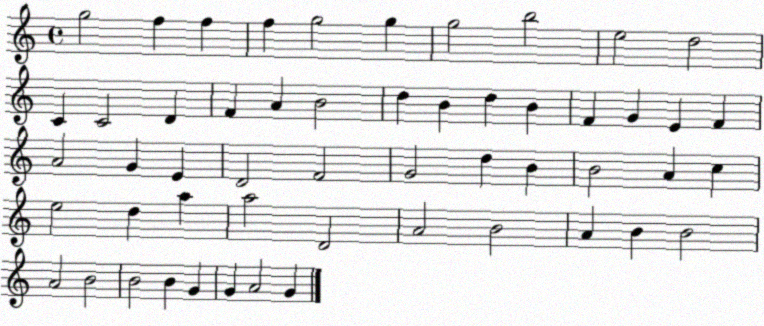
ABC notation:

X:1
T:
M:C
L:1/8
K:C
g4 f2 f2 | f2 g4 g2 | g4 b4 | e4 d4 |
C2 C4 D2 | F2 A2 B4 | d2 B2 d2 B2 | F2 G2 E2 F2 |
A4 G2 E2 | D4 F4 | G4 d2 B2 | B4 A2 c2 |
e4 d2 a2 | a4 D4 | A4 B4 | A2 B2 B4 |
A4 B4 | B4 B2 G2 | G2 A4 G2 |]